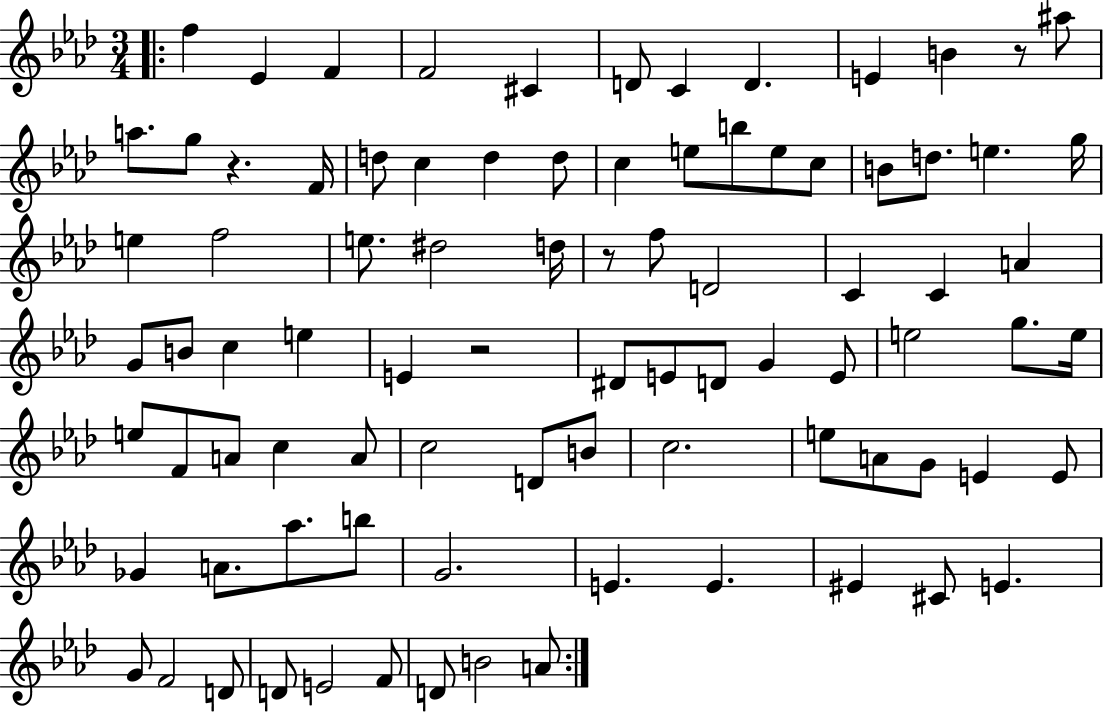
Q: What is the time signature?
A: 3/4